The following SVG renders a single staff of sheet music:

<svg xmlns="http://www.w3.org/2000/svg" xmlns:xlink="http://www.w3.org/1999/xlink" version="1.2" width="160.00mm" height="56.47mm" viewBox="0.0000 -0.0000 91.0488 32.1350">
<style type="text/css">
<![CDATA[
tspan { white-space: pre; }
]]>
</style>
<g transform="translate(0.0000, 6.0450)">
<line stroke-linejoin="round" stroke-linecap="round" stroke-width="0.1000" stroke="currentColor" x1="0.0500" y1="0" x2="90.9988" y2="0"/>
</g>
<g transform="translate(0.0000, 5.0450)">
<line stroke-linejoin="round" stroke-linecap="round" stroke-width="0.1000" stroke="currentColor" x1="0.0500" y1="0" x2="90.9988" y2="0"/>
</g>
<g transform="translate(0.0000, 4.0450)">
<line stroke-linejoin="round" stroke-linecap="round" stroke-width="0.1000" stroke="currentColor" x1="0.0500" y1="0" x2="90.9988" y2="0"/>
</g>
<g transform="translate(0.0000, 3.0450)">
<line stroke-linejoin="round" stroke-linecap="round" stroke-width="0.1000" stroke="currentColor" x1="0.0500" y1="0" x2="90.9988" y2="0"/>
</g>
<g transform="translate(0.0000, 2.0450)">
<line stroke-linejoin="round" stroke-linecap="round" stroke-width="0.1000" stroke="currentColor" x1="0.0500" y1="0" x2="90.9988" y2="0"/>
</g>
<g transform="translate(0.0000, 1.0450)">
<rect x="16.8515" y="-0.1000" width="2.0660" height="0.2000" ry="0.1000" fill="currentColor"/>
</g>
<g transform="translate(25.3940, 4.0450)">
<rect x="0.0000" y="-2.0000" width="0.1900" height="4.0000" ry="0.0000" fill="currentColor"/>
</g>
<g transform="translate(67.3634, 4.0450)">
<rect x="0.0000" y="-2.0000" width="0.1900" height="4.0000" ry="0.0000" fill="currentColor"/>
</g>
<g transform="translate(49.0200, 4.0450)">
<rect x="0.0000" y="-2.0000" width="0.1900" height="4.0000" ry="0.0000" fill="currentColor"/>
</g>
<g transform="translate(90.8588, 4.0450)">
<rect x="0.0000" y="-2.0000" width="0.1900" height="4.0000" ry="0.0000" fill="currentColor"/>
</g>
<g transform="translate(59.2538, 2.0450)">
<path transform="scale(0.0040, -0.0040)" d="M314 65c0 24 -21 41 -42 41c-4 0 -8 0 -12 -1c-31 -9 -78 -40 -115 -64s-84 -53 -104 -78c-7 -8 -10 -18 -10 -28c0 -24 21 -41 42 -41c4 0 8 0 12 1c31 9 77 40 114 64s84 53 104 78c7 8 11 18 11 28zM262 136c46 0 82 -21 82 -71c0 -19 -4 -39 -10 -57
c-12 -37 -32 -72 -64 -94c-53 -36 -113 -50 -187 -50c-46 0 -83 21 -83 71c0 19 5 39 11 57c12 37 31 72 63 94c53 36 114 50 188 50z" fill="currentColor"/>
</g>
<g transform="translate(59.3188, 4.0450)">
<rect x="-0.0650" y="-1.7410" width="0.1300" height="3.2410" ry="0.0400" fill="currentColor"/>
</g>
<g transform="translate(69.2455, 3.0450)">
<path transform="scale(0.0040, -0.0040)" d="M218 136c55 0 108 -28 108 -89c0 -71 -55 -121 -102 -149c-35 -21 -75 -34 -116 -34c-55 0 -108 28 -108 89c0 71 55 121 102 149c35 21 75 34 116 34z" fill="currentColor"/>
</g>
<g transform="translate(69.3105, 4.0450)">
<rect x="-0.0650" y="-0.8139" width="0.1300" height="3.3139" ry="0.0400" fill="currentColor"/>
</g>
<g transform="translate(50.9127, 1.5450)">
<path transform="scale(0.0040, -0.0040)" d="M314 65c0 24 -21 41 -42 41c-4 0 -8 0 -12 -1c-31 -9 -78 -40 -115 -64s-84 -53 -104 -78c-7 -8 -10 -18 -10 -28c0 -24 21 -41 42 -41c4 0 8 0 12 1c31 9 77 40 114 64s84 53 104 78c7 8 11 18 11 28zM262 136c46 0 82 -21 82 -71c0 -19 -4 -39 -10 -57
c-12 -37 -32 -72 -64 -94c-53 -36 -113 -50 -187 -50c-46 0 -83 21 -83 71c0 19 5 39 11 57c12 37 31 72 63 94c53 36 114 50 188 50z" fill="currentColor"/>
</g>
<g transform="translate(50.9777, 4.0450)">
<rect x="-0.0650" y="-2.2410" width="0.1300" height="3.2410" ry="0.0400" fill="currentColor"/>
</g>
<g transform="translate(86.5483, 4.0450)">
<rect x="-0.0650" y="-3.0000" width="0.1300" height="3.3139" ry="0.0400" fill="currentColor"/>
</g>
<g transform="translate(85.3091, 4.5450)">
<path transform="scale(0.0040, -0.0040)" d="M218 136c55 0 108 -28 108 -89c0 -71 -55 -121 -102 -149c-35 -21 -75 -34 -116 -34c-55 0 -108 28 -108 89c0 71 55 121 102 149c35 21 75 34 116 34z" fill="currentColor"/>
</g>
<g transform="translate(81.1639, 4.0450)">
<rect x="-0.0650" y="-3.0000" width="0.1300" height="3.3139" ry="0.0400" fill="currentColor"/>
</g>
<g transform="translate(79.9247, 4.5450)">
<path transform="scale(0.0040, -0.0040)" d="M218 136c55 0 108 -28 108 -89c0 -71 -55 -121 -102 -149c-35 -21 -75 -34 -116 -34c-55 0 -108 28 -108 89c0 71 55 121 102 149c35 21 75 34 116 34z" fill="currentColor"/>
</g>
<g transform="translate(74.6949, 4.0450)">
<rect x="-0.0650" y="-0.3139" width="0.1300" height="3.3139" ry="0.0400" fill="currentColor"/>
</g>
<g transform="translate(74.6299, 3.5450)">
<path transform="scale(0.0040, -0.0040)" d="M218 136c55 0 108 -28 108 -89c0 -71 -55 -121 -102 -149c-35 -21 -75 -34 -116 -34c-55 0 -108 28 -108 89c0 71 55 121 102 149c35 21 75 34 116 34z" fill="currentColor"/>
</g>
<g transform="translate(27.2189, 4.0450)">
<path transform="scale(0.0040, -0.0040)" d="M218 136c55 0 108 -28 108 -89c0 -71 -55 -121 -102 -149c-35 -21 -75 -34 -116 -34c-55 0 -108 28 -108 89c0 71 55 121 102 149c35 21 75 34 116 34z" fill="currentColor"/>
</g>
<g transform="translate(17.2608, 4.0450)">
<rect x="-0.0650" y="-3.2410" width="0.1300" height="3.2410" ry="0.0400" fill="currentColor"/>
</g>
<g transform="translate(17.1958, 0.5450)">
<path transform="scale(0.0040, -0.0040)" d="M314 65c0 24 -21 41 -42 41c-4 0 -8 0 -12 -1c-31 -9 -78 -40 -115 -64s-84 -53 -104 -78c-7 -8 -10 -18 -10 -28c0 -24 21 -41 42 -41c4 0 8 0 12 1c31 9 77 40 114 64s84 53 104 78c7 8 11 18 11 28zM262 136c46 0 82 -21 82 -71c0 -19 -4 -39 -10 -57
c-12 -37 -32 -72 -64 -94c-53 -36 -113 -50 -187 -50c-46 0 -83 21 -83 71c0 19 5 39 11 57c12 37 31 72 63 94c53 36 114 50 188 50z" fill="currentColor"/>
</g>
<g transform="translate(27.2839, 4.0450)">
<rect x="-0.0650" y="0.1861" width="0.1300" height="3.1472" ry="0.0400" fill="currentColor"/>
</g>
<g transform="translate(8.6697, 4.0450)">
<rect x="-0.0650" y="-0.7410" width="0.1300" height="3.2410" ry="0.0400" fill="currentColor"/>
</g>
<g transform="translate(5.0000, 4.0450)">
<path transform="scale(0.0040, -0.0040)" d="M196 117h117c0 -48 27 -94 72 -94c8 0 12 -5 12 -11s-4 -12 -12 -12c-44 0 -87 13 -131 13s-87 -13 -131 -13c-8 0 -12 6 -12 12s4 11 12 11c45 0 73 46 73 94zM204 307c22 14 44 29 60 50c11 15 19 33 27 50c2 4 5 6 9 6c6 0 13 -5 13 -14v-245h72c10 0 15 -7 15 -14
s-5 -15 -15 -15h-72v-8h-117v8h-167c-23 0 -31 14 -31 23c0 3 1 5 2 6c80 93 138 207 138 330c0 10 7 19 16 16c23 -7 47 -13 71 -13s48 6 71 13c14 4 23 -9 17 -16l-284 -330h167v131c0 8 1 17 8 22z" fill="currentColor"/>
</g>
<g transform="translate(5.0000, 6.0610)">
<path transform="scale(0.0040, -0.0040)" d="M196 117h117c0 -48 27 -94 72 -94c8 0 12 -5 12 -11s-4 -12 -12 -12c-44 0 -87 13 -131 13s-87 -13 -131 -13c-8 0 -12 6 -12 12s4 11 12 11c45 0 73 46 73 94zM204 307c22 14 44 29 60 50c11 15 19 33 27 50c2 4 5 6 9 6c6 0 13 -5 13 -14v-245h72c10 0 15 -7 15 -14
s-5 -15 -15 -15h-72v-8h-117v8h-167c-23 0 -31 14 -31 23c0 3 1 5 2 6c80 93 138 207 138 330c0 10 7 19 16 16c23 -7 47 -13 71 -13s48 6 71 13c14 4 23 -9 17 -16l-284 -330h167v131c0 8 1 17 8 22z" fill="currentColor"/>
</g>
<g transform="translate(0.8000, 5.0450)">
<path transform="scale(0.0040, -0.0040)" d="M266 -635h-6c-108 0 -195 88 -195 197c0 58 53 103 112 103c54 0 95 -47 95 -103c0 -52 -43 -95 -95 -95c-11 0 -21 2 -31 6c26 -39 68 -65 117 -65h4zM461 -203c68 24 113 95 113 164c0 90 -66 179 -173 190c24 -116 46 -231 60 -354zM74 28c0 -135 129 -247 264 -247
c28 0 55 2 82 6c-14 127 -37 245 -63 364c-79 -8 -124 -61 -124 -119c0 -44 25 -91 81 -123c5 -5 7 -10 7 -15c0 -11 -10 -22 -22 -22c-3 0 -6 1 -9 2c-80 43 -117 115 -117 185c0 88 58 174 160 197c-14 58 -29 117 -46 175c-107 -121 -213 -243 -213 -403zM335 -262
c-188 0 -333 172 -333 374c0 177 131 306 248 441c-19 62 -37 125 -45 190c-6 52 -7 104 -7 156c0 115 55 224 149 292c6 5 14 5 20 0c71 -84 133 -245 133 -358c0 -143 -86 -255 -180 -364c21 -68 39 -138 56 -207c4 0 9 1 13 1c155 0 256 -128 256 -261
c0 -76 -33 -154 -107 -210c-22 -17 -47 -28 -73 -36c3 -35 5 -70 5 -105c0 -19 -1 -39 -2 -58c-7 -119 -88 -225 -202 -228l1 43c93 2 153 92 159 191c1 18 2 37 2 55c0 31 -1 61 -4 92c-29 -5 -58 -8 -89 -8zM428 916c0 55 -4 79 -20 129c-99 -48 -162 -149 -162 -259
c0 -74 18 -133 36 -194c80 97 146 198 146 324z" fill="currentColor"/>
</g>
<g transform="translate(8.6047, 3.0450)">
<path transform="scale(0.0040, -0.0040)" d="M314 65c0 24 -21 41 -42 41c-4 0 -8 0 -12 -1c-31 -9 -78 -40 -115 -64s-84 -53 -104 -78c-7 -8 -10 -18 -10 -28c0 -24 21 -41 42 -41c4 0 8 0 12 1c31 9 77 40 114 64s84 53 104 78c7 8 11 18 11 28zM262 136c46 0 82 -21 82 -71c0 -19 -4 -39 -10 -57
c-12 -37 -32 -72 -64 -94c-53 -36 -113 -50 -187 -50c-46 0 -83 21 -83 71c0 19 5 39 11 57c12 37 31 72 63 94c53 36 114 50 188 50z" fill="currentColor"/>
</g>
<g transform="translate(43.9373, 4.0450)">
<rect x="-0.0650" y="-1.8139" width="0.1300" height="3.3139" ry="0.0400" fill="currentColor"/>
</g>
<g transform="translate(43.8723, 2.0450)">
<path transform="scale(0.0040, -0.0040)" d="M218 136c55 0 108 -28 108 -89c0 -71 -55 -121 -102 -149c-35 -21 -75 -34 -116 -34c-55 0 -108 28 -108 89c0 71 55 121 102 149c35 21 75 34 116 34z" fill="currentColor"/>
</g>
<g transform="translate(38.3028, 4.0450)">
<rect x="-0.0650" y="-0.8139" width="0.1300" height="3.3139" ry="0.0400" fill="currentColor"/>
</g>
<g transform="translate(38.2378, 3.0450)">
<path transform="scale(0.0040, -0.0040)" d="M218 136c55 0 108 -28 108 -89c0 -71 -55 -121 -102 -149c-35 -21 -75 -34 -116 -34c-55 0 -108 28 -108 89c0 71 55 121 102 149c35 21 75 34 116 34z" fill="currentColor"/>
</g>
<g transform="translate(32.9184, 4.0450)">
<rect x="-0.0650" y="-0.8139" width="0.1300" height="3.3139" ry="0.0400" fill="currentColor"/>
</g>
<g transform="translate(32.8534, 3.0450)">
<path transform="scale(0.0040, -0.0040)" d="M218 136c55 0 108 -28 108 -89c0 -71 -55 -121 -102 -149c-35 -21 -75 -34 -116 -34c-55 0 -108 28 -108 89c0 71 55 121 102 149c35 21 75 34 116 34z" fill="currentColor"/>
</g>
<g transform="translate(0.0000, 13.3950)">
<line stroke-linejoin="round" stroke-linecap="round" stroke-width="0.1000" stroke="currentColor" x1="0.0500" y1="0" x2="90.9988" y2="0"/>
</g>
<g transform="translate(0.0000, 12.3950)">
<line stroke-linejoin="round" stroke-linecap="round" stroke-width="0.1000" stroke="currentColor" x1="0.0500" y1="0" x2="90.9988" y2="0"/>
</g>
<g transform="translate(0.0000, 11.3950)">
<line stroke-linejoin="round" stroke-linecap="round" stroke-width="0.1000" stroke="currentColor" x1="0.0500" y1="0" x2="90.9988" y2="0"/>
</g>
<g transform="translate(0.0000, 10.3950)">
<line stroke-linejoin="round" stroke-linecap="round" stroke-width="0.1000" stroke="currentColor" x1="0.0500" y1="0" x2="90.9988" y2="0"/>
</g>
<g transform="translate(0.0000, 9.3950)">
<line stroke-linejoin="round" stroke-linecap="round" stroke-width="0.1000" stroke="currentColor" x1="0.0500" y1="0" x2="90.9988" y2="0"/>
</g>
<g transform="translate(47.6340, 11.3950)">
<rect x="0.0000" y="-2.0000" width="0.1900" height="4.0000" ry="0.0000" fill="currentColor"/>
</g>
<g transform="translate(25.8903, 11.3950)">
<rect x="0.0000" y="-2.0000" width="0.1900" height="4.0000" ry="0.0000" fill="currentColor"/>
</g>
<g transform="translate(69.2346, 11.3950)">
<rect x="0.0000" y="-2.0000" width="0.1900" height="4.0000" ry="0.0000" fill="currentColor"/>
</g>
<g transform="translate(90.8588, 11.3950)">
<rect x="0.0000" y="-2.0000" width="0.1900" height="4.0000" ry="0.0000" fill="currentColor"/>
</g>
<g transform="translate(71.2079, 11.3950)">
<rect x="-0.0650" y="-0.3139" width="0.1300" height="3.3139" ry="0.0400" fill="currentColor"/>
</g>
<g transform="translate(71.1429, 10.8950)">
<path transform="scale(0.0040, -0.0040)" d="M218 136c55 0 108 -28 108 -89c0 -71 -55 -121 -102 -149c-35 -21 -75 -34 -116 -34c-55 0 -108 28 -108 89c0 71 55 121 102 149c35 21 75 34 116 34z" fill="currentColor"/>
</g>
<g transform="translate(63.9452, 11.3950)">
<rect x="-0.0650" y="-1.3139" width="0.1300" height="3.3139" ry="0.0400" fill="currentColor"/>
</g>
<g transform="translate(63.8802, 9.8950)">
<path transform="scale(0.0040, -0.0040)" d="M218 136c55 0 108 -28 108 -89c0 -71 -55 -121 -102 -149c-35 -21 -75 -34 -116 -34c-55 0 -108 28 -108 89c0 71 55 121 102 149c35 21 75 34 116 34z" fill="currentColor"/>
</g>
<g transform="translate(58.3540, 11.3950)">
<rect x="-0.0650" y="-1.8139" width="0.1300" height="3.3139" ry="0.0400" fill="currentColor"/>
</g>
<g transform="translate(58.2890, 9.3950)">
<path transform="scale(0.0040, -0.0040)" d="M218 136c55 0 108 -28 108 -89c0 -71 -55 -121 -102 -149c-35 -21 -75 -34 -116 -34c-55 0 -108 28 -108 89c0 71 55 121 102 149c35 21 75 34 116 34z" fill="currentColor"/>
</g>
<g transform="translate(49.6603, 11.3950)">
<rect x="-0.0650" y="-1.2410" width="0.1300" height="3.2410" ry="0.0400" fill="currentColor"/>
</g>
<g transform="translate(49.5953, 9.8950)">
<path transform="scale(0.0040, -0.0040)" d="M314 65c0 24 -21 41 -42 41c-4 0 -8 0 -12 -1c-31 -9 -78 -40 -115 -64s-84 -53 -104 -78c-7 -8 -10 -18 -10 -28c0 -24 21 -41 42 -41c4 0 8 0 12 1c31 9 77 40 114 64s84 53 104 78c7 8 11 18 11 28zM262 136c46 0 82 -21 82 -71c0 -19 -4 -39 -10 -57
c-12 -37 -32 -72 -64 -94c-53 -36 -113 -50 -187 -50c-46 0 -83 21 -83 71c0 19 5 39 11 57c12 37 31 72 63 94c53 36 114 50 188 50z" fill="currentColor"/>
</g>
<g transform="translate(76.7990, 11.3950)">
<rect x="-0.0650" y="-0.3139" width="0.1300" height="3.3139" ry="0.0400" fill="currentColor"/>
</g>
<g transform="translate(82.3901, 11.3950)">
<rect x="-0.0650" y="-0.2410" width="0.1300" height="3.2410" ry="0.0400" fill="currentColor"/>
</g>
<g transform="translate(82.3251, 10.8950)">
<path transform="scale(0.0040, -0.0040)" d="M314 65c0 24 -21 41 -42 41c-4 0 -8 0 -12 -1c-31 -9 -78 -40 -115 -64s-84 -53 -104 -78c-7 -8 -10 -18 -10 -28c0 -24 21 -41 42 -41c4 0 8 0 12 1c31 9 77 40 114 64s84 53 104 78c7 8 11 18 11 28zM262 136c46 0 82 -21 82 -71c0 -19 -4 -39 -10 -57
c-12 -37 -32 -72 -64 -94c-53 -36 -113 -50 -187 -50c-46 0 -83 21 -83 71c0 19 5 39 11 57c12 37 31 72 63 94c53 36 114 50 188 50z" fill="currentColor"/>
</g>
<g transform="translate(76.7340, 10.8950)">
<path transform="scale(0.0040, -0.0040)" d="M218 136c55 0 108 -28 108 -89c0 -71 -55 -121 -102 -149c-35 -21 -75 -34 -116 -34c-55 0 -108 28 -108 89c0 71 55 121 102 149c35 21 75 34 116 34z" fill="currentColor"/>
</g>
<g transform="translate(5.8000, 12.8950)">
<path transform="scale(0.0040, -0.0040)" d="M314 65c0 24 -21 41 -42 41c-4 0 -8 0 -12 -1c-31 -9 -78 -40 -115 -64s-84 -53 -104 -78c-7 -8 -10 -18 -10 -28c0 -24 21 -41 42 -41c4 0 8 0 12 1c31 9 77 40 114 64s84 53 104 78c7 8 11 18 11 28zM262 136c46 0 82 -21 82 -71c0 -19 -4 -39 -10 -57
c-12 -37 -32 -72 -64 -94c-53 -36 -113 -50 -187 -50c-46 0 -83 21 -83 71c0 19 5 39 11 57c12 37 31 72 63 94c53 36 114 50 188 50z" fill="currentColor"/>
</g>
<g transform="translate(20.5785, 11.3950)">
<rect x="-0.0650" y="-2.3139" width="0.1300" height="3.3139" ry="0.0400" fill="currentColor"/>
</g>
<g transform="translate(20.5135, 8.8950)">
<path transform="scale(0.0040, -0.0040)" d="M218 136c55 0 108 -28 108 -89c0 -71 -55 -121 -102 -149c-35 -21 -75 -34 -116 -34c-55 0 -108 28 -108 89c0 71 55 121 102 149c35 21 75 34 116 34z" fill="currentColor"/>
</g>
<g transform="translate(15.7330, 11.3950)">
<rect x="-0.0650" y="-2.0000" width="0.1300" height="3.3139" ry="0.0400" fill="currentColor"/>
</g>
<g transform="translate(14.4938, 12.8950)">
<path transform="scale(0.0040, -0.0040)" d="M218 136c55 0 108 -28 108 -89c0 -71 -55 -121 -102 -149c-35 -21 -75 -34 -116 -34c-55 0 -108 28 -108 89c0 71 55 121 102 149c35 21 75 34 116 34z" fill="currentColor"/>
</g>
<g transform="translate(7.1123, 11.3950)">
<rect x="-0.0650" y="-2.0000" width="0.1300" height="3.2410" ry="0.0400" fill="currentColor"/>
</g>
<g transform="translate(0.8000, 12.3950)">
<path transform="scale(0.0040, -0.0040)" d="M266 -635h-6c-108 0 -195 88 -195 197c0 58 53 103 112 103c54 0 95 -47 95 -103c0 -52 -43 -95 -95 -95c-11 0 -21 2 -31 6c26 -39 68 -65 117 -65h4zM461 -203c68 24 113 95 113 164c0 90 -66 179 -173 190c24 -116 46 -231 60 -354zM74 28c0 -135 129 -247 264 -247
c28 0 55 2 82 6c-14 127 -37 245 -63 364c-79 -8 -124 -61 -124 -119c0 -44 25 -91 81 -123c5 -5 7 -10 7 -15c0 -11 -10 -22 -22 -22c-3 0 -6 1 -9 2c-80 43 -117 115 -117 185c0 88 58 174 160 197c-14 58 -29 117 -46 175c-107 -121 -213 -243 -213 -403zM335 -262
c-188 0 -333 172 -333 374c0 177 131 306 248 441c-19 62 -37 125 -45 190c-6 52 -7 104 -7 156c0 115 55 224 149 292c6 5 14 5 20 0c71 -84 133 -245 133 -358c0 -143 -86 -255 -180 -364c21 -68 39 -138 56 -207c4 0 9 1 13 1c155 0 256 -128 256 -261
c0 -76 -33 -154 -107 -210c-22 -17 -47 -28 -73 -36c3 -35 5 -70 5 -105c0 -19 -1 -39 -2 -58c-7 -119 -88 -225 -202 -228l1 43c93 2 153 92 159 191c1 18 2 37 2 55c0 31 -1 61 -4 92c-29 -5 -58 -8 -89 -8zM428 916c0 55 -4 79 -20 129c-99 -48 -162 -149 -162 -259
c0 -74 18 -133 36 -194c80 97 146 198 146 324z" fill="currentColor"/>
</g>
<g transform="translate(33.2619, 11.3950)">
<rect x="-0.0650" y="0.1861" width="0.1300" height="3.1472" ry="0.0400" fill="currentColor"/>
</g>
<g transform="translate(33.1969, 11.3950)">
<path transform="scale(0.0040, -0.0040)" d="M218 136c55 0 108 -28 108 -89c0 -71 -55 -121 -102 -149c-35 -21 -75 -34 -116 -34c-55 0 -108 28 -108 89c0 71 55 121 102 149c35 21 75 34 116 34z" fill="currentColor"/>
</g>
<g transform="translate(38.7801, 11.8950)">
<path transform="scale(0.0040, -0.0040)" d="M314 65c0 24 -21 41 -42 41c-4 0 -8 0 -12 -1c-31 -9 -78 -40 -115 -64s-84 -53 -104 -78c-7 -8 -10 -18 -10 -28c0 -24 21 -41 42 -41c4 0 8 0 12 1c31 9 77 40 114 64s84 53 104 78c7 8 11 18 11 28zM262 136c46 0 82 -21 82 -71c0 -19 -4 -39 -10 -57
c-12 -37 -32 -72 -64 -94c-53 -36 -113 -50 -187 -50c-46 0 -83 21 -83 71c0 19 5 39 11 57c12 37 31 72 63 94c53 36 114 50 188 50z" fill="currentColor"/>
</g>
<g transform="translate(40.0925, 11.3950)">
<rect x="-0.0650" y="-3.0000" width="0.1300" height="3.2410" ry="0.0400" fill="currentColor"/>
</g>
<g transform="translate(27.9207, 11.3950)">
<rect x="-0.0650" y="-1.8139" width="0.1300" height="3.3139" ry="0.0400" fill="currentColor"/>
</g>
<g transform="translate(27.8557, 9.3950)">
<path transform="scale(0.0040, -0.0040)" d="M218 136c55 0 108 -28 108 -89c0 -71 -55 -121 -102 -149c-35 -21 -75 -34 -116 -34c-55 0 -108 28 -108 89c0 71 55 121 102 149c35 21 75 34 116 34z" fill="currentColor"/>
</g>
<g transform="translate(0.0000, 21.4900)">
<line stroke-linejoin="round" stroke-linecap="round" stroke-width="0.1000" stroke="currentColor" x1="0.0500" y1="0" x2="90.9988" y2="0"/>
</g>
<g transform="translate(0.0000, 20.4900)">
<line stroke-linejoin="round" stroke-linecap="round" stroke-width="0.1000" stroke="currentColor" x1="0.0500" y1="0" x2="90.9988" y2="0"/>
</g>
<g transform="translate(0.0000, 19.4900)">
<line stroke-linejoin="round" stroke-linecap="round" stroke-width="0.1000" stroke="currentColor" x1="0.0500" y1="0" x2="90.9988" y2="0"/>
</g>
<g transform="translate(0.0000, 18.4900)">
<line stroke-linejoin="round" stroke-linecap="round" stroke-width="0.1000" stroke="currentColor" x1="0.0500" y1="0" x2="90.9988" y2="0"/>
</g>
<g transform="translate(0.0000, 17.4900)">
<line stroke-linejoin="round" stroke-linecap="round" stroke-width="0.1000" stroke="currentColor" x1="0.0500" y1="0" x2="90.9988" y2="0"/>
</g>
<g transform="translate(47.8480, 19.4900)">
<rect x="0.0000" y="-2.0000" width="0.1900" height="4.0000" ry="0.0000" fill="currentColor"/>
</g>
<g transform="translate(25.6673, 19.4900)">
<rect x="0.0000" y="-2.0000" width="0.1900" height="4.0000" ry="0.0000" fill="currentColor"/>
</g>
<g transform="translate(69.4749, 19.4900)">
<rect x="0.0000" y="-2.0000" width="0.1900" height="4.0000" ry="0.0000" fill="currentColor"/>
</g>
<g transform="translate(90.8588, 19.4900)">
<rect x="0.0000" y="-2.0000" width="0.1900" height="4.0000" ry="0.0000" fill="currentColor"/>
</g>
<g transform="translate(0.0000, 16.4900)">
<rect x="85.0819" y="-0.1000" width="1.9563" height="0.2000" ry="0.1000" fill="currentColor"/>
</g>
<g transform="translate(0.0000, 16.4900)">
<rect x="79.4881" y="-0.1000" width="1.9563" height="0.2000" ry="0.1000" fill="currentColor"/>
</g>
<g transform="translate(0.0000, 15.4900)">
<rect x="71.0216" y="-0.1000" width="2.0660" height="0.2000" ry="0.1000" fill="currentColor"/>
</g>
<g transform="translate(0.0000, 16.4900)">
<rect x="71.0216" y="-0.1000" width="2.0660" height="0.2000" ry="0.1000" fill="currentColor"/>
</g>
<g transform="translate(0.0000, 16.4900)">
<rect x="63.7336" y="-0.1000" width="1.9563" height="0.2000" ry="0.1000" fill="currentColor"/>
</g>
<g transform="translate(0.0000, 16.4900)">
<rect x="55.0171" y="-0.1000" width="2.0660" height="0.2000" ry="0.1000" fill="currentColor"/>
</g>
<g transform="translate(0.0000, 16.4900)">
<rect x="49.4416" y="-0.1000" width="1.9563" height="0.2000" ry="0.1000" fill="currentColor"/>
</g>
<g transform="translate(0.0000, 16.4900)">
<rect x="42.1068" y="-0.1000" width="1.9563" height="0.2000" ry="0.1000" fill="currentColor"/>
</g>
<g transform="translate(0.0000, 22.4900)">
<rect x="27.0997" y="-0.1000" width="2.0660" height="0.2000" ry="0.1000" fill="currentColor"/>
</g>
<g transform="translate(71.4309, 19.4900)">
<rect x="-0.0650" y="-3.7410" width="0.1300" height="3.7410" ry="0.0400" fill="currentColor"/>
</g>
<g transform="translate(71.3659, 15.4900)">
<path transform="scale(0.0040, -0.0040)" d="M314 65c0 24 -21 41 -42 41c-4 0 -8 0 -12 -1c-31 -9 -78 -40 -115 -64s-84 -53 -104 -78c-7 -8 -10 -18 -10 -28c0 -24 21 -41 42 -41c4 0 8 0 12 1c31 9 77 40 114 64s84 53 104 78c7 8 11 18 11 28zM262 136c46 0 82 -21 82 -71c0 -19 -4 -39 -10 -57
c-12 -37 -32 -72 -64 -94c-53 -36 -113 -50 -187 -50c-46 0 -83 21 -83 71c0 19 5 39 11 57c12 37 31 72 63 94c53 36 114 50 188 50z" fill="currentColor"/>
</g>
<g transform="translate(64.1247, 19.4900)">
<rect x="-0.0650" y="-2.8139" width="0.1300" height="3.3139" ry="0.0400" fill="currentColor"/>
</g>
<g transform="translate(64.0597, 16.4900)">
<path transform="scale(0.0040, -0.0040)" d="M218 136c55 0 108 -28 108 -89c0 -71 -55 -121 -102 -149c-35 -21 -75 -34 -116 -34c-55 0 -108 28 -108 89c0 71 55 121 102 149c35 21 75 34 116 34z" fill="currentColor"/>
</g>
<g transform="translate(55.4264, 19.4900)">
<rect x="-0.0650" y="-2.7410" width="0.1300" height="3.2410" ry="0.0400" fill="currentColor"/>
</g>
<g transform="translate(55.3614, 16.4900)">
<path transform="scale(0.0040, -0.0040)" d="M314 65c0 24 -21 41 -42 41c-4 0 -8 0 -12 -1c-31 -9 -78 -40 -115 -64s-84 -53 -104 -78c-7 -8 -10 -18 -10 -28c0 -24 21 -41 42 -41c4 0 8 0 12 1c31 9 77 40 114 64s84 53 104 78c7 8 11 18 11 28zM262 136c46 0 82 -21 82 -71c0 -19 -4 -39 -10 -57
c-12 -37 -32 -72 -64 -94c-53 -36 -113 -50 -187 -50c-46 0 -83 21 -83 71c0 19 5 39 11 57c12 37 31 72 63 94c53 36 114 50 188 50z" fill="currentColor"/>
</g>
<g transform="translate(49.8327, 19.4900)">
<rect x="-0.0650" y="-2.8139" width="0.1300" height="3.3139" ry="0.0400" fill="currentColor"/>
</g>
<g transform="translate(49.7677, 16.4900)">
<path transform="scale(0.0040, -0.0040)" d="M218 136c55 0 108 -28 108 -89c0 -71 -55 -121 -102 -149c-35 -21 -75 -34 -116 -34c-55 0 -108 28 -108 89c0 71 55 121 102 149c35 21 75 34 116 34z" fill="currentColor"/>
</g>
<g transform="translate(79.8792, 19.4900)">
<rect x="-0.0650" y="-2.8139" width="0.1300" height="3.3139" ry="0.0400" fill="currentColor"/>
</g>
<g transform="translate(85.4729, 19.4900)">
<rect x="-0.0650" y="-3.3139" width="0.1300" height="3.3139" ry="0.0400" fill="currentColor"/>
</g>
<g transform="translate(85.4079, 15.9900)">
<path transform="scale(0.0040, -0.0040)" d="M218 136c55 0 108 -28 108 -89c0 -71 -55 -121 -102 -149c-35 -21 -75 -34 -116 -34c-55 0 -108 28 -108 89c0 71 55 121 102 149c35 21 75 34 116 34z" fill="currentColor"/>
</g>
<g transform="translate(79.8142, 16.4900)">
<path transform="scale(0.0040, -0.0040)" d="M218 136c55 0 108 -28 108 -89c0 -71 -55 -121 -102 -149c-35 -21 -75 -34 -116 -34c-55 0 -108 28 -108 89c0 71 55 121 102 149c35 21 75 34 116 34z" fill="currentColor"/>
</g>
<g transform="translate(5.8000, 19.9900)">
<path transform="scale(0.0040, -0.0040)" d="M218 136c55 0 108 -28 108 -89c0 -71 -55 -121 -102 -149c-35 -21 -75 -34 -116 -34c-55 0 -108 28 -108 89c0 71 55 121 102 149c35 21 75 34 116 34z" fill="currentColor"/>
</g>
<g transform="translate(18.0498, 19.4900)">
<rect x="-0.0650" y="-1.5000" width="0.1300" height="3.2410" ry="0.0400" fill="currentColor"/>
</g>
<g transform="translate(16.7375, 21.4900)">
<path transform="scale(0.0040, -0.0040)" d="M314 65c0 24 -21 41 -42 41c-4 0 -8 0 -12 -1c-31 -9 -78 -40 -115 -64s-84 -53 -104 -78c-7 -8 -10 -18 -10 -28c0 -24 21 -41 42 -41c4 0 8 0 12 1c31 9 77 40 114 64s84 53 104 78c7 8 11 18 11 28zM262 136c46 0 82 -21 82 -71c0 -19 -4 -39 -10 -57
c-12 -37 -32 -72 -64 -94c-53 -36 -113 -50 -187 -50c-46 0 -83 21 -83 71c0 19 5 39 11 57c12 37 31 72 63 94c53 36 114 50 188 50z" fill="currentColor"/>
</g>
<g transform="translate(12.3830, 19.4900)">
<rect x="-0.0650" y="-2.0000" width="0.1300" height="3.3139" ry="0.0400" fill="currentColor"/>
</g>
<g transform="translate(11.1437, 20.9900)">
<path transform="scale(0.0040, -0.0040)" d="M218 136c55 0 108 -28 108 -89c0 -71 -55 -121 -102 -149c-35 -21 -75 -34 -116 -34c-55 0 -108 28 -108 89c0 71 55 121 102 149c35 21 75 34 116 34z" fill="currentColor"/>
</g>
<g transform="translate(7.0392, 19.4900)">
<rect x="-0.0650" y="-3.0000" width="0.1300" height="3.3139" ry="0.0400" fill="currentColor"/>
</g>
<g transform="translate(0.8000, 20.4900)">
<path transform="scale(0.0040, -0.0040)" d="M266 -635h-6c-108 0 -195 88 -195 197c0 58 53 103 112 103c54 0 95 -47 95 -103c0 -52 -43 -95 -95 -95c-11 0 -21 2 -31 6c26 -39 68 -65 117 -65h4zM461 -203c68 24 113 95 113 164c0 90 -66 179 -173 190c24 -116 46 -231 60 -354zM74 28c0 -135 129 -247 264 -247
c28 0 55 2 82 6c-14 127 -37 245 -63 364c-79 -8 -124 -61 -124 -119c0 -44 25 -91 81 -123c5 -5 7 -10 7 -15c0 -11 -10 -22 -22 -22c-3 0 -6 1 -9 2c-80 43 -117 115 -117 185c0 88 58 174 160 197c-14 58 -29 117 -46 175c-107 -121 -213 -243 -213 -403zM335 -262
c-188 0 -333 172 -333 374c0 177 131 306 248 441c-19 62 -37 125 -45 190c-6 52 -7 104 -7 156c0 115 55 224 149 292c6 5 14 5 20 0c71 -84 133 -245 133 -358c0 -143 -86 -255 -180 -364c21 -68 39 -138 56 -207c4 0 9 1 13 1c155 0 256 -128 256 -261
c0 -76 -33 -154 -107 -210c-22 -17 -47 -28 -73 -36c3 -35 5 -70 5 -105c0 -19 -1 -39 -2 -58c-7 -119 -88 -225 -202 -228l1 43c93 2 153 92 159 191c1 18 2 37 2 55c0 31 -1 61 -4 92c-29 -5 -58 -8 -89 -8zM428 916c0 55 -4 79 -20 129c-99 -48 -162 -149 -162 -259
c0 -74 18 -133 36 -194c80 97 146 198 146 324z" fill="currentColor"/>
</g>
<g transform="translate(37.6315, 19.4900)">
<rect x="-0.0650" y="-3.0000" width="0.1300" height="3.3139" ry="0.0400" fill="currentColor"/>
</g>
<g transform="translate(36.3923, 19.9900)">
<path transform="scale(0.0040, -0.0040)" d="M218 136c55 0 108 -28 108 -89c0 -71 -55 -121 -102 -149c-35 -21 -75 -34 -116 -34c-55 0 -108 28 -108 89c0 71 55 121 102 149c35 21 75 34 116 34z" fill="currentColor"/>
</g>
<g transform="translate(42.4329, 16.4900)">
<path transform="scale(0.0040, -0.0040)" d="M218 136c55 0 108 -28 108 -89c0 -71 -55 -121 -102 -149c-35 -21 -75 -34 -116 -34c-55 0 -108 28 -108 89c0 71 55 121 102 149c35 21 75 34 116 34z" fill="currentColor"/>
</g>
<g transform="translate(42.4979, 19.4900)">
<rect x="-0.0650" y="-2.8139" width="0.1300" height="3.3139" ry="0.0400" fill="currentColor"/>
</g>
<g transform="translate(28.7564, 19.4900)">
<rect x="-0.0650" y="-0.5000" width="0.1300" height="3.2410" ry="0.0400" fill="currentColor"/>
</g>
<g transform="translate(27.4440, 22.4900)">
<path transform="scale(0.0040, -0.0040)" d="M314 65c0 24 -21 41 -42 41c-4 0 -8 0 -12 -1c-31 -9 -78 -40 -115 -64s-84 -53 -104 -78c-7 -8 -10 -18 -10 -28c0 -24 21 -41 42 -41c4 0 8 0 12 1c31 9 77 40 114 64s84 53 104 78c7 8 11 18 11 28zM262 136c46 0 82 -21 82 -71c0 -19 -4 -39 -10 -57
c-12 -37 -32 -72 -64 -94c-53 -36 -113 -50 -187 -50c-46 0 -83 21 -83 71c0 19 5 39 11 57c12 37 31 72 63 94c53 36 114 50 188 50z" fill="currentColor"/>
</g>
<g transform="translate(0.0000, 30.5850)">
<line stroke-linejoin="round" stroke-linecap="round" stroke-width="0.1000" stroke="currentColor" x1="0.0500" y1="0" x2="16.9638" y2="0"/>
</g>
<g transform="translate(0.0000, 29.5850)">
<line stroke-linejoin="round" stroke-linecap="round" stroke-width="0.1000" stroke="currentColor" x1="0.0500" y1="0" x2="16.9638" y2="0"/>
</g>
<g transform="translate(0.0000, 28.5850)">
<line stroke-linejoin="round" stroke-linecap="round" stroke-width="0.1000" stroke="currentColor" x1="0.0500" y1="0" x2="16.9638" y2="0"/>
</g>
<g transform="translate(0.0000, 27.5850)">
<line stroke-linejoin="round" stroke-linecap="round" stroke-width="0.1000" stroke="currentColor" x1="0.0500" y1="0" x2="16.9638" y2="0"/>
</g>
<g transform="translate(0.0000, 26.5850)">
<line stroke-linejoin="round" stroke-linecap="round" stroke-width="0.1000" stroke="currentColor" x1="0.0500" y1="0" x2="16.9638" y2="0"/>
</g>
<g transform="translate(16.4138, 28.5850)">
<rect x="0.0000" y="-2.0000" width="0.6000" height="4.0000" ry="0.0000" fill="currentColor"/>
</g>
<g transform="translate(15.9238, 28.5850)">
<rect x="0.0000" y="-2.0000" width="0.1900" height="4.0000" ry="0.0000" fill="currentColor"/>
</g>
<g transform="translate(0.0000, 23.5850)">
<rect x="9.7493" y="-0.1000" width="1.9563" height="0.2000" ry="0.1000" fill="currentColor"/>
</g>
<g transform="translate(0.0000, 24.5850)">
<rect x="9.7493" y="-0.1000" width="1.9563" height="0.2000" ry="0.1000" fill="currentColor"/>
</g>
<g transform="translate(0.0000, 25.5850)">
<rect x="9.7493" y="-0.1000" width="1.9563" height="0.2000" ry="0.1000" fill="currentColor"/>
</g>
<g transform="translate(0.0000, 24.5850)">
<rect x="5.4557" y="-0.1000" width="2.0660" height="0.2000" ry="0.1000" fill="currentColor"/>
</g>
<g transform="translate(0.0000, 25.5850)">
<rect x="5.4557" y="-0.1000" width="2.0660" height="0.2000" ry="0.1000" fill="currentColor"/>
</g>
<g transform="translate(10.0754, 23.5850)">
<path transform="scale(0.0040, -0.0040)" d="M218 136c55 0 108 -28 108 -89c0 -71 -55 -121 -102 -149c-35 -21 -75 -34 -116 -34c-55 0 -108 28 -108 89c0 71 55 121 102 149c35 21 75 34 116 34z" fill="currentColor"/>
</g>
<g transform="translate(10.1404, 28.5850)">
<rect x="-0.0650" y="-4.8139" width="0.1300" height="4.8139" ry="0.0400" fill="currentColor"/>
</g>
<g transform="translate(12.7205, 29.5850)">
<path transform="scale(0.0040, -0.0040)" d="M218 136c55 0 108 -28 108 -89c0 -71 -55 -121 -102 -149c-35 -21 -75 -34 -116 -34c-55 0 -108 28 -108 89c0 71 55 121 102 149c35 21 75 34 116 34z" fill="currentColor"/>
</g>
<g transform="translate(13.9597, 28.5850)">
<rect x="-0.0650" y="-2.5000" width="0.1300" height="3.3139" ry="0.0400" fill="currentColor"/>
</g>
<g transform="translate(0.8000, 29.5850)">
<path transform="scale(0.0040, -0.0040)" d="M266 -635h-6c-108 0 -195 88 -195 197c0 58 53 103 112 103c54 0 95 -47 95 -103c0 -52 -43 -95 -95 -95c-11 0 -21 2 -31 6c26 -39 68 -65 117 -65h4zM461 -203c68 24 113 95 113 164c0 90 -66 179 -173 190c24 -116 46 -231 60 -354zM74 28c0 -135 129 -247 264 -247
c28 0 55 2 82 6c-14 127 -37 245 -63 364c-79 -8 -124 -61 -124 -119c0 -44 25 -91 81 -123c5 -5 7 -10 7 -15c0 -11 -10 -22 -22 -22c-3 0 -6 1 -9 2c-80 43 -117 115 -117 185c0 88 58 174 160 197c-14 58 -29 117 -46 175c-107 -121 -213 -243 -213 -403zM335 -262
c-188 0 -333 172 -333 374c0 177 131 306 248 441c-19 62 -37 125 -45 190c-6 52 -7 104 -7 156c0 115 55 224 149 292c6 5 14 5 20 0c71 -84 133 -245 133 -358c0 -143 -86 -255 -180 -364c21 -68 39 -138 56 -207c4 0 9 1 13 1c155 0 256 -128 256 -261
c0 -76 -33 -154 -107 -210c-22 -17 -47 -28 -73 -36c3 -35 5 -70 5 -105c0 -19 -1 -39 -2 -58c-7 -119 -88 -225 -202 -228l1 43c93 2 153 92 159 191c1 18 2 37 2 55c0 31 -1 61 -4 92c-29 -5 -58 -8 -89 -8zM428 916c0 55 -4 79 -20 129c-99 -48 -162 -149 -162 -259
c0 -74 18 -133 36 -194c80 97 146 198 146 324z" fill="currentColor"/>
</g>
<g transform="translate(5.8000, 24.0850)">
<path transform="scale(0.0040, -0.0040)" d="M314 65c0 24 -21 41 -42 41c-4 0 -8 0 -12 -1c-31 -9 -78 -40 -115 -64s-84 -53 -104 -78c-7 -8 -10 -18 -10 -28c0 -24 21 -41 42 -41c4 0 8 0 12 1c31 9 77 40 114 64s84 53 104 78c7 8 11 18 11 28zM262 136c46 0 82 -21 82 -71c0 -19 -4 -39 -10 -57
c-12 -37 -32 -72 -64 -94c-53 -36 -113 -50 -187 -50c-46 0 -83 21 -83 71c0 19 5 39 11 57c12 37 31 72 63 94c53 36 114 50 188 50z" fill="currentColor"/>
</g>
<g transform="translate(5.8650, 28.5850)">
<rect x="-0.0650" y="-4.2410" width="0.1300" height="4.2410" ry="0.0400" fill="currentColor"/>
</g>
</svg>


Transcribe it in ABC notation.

X:1
T:
M:4/4
L:1/8
K:C
d4 b4 | B2 d2 d2 f2 | g4 f4 | d2 c2 A2 A2 |
F4 F2 g2 | f2 B2 A4 | e4 f2 e2 | c2 c2 c4 |
A2 F2 E4 | C4 A2 a2 | a2 a4 a2 | c'4 a2 b2 |
d'4 e'2 G2 |]